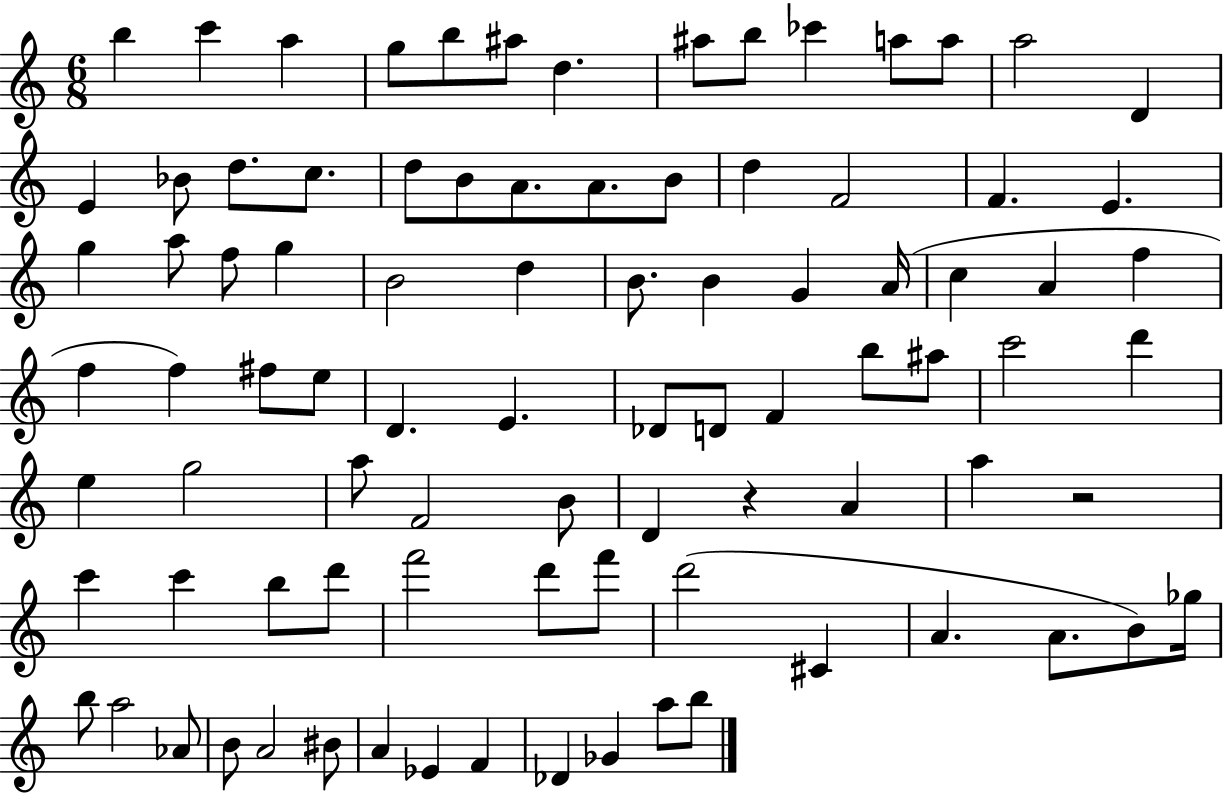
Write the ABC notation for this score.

X:1
T:
M:6/8
L:1/8
K:C
b2 c'2 a2 | g b ^a d3 | ^a b _c'2 =a =a | a4 D2 |
E2 _B d3/2 c3/2 | d B A3/2 A3/2 B | d2 F4 | F3 E3 |
g2 a f g2 | B4 d2 | B3/2 B2 G2 (A/2 | c2 A2 f2 |
f2 f2) ^f e | D3 E3 | _D =D F2 b ^a | c'4 d'2 |
e2 g4 | a F4 B | D2 z2 A2 | a2 z4 |
c'2 c'2 b d' | f'4 d' f' | (d'4 ^C2 | A3 A3/2 B) _g/2 |
b a4 _A | B A4 ^B | A2 _E2 F2 | _D2 _G2 a b |]